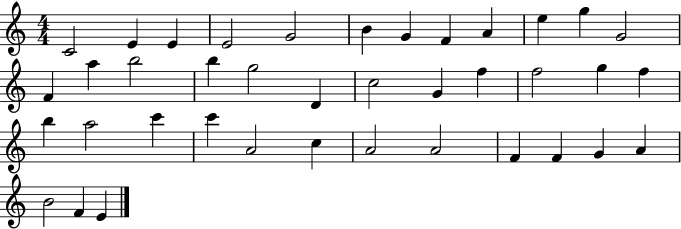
{
  \clef treble
  \numericTimeSignature
  \time 4/4
  \key c \major
  c'2 e'4 e'4 | e'2 g'2 | b'4 g'4 f'4 a'4 | e''4 g''4 g'2 | \break f'4 a''4 b''2 | b''4 g''2 d'4 | c''2 g'4 f''4 | f''2 g''4 f''4 | \break b''4 a''2 c'''4 | c'''4 a'2 c''4 | a'2 a'2 | f'4 f'4 g'4 a'4 | \break b'2 f'4 e'4 | \bar "|."
}